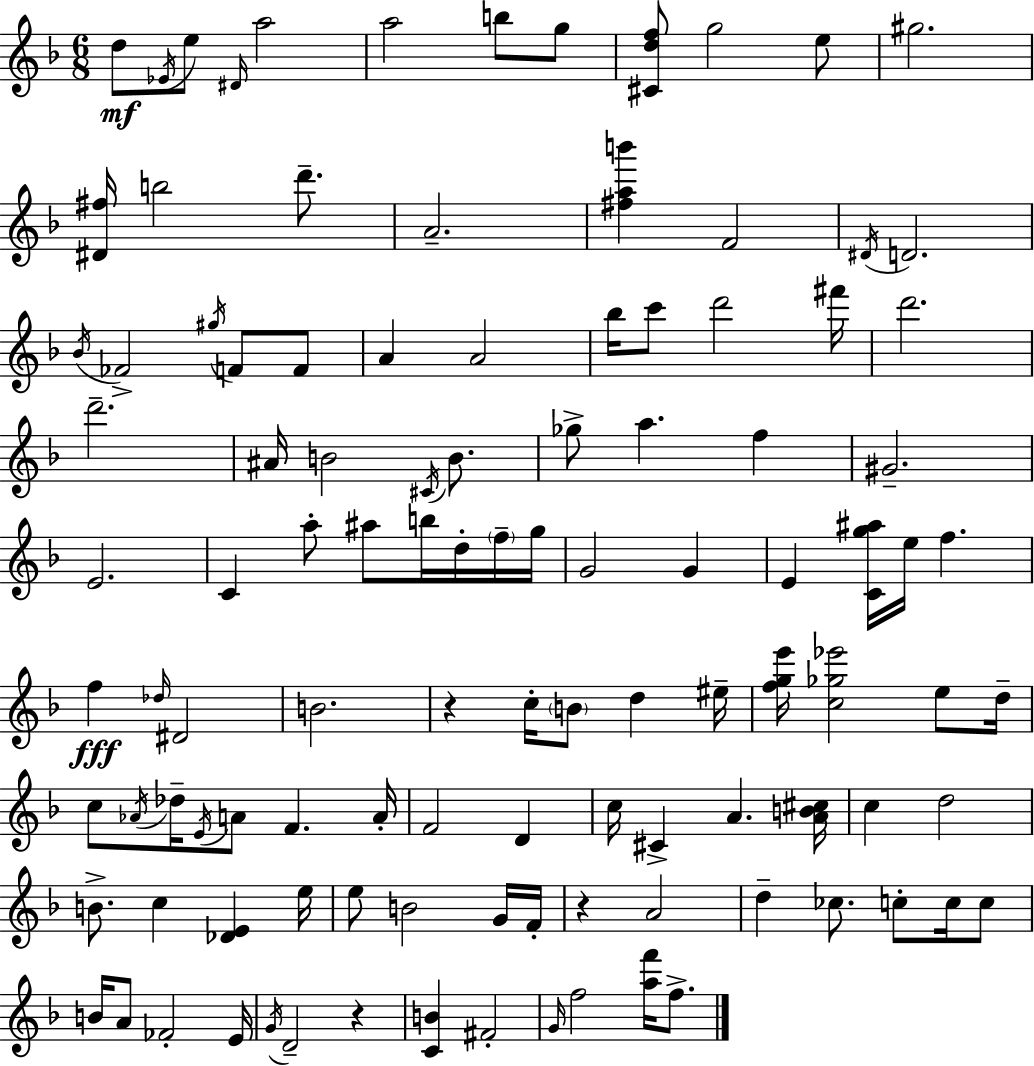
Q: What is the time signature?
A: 6/8